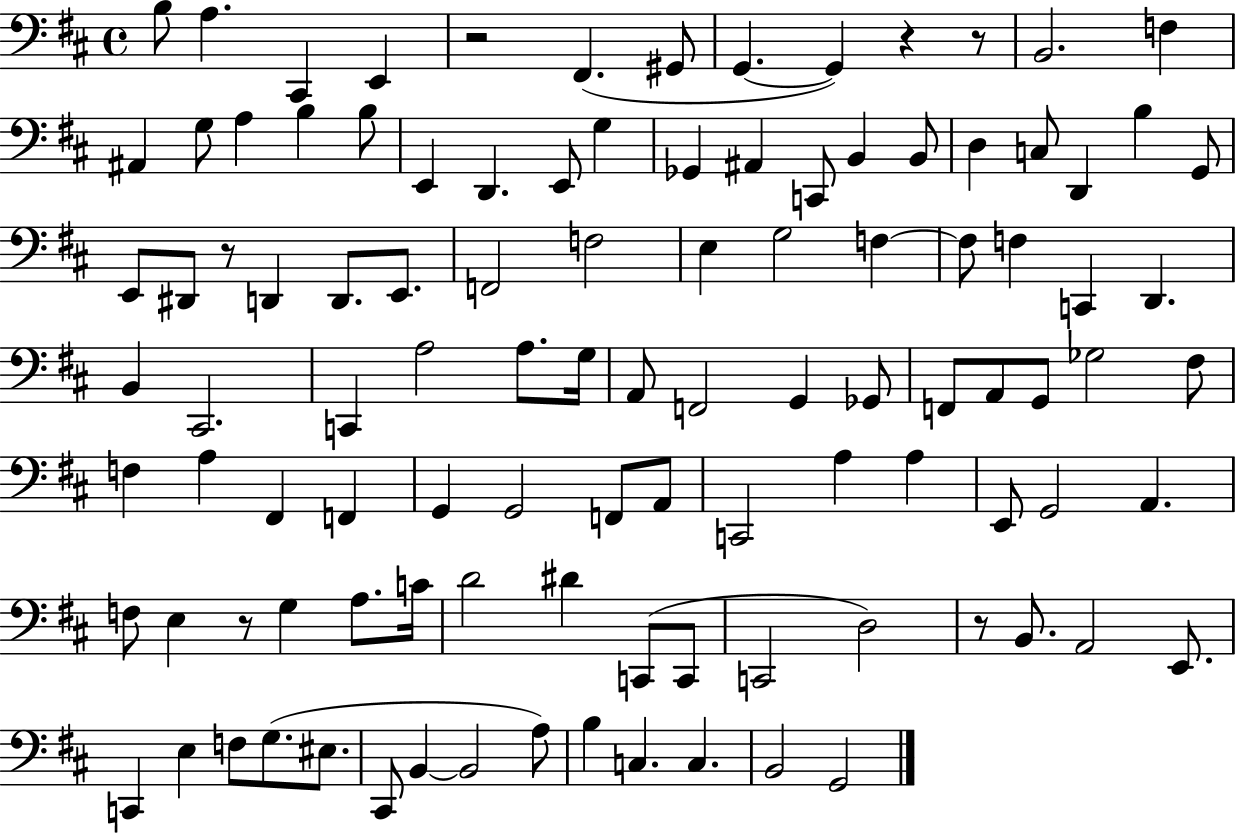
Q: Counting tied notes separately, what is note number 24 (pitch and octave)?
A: B2